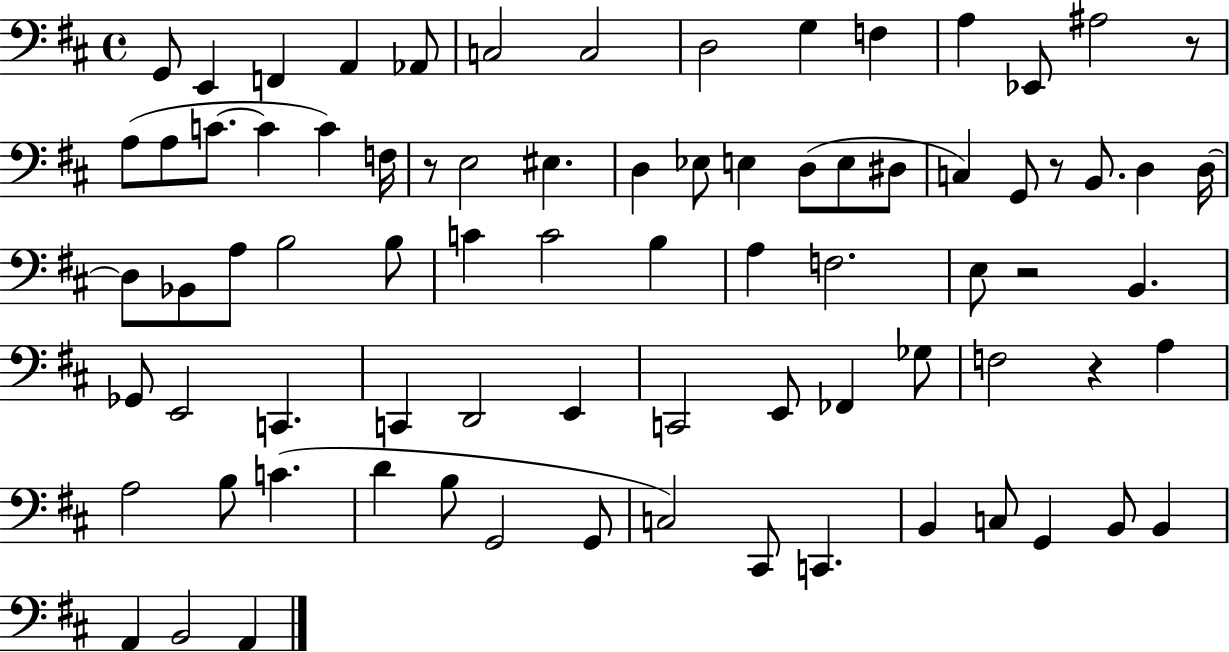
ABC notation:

X:1
T:
M:C
L:1/8
K:D clef=bass
G,, E,,2 =F,,2 A,,2 _A,, | =C,4 =C,4 | D,4 G,2 =F,2 | A,2 _E,, ^A,4 z |
(A, A, =C3/2- =C2 =C2) =F,/2 | z E,4 ^E,3 | D,2 _E, =E,2 (D, =E, ^D, | =C,2) G,, z B,,3/2 D,2 D,/2- |
D, _B,, A, =B,4 =B, | =C2 =C4 B,2 | A,2 =F,6 | E, z4 B,,3 |
_G,, E,,4 =C,,3 | =C,,2 D,,4 E,,2 | =C,,4 E,, _F,,2 _G, | =F,4 z2 A,2 |
A,4 B, (=C3 | D2 B, G,,4 G,, | =C,4) ^C,, =C,,3 | B,,2 =C, G,,2 B,, B,,2 |
A,,2 B,,4 A,,2 |]